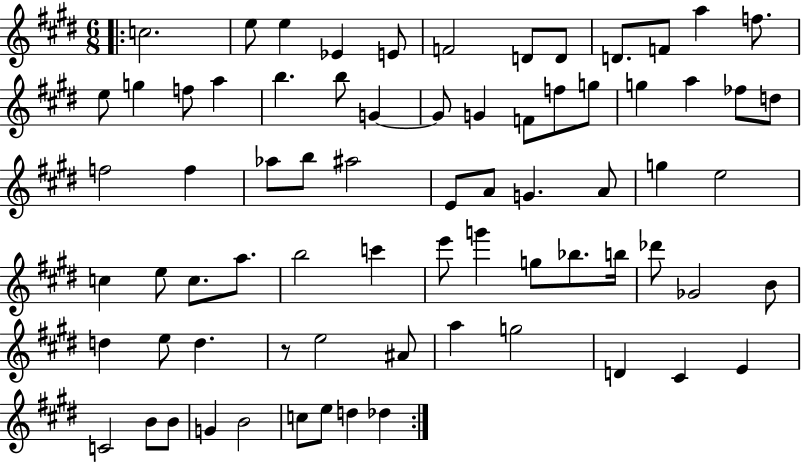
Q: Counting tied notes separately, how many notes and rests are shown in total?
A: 73